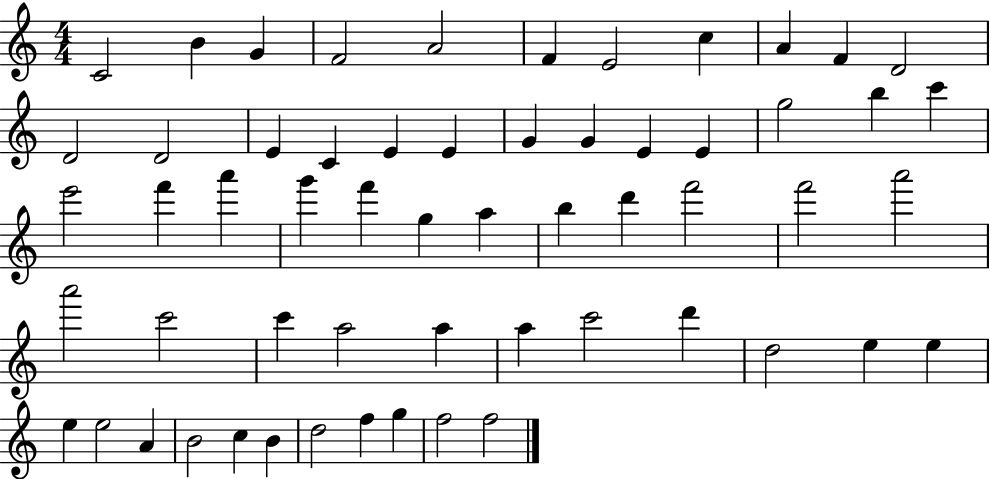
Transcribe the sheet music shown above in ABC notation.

X:1
T:
M:4/4
L:1/8
K:C
C4 B2 G2 | F4 A4 | F2 E4 c2 | A2 F2 D4 |
D4 D4 | E2 C2 E2 E2 | G2 G2 E2 E2 | g4 b2 c'2 |
e'4 f'2 a'2 | g'2 f'2 g2 a2 | b2 d'2 f'4 | f'4 a'4 |
a'4 c'4 | c'2 a4 a2 | a2 c'4 d'2 | d4 e2 e2 |
e2 e4 A2 | B4 c2 B2 | d4 f2 g2 | f4 f4 |]